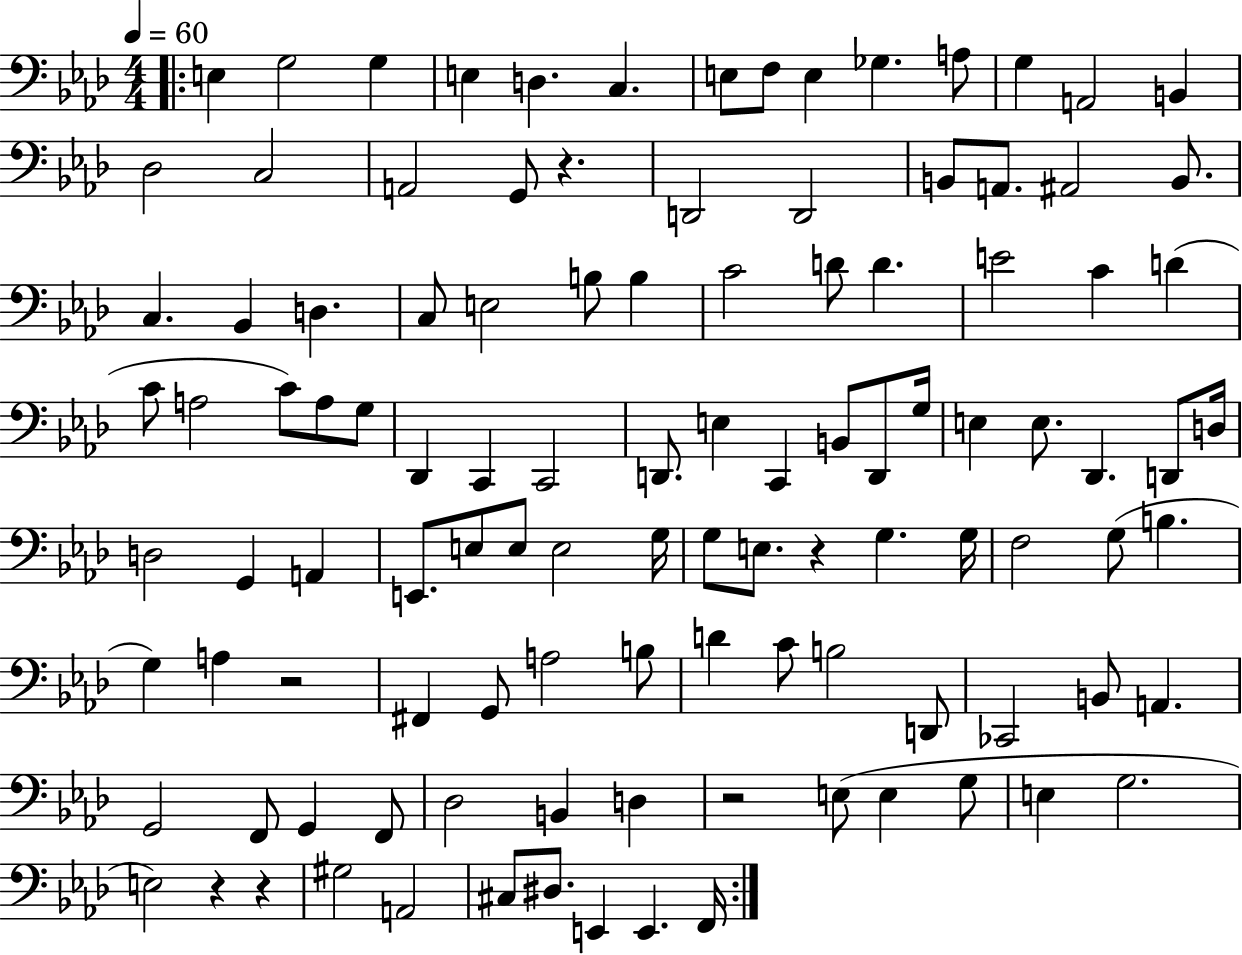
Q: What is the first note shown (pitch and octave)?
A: E3